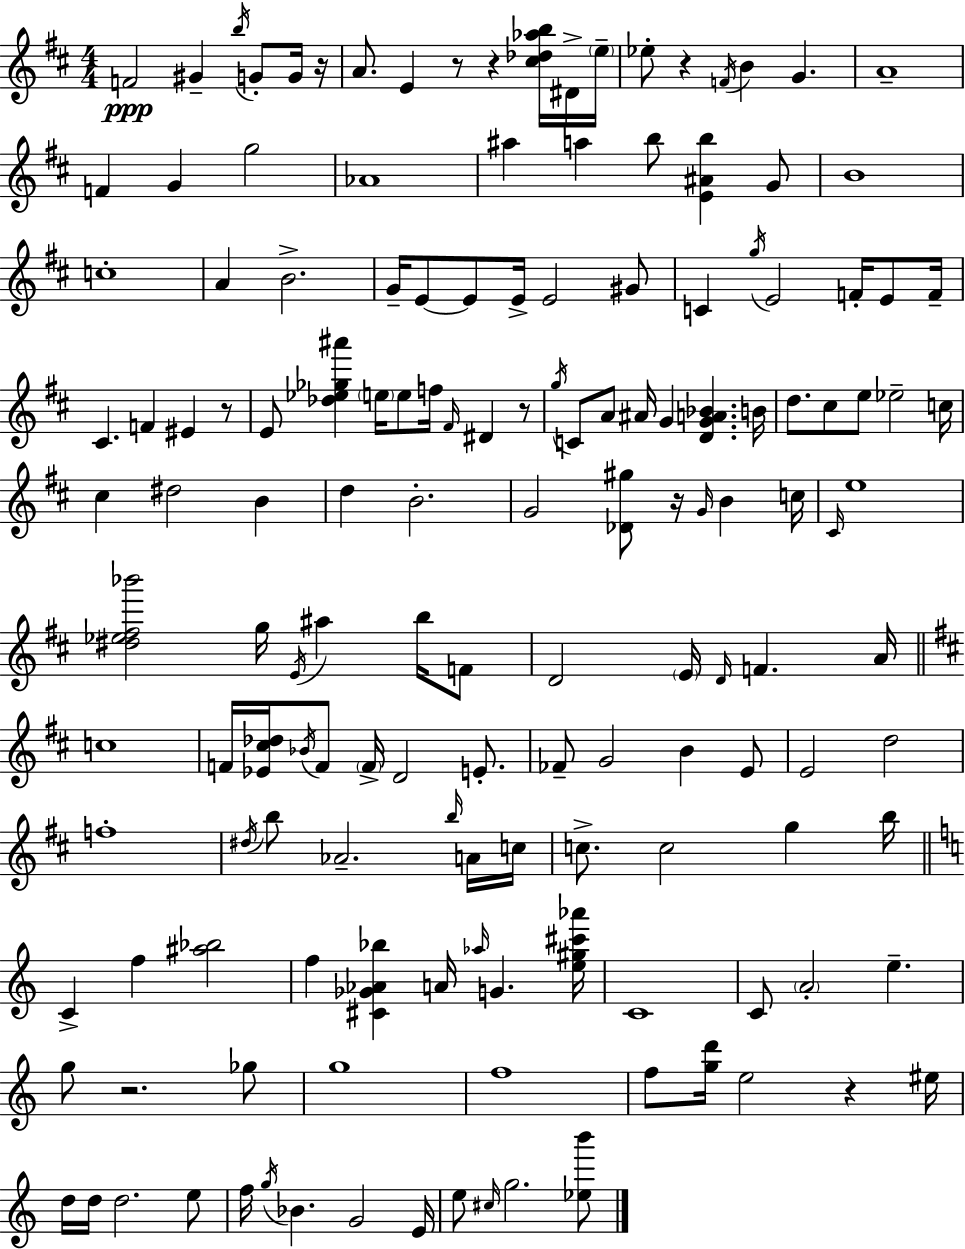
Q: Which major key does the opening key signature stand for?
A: D major